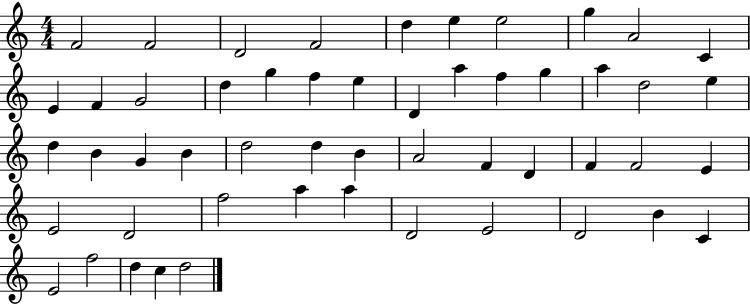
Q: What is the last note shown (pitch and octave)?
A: D5